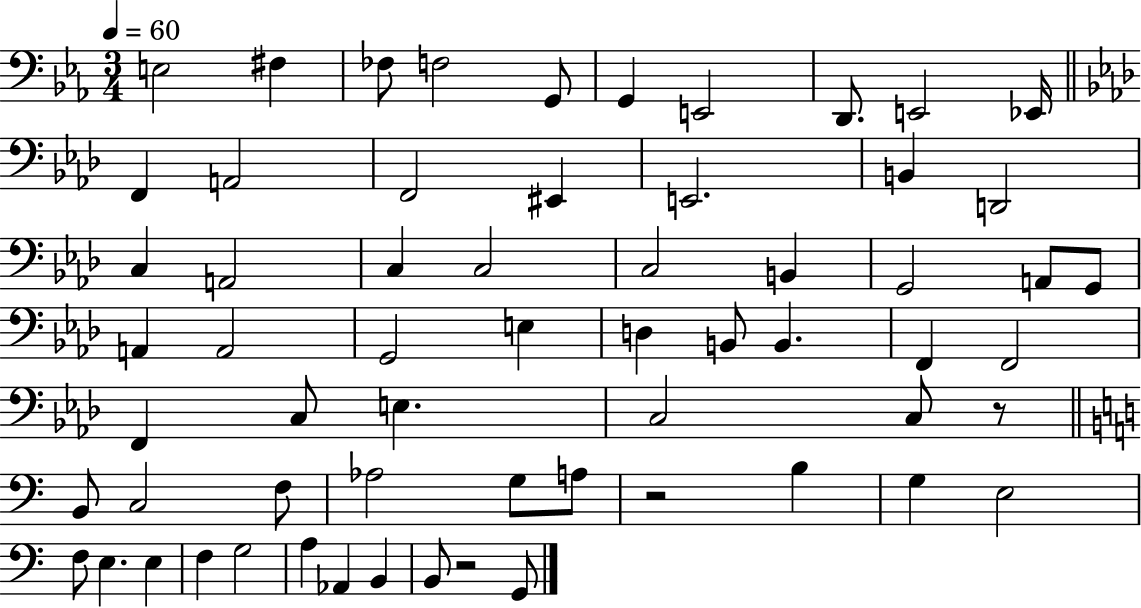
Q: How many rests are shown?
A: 3